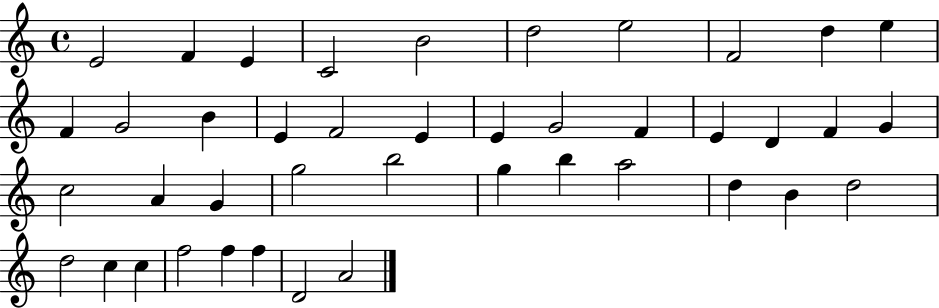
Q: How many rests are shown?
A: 0